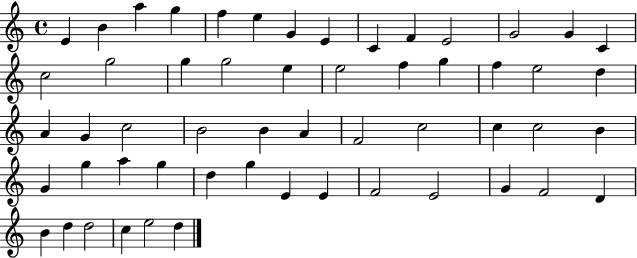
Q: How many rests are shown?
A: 0